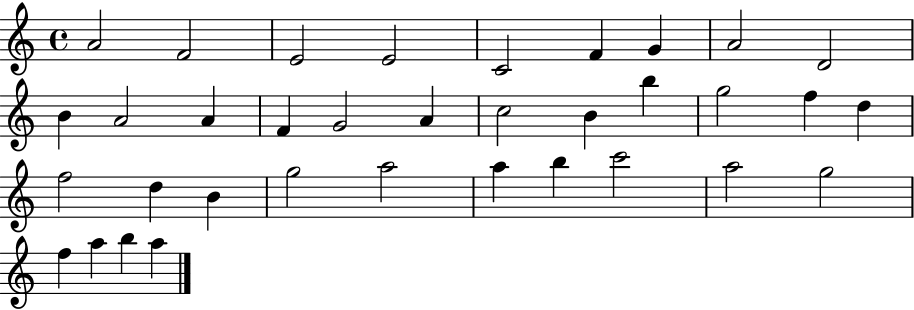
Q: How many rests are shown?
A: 0